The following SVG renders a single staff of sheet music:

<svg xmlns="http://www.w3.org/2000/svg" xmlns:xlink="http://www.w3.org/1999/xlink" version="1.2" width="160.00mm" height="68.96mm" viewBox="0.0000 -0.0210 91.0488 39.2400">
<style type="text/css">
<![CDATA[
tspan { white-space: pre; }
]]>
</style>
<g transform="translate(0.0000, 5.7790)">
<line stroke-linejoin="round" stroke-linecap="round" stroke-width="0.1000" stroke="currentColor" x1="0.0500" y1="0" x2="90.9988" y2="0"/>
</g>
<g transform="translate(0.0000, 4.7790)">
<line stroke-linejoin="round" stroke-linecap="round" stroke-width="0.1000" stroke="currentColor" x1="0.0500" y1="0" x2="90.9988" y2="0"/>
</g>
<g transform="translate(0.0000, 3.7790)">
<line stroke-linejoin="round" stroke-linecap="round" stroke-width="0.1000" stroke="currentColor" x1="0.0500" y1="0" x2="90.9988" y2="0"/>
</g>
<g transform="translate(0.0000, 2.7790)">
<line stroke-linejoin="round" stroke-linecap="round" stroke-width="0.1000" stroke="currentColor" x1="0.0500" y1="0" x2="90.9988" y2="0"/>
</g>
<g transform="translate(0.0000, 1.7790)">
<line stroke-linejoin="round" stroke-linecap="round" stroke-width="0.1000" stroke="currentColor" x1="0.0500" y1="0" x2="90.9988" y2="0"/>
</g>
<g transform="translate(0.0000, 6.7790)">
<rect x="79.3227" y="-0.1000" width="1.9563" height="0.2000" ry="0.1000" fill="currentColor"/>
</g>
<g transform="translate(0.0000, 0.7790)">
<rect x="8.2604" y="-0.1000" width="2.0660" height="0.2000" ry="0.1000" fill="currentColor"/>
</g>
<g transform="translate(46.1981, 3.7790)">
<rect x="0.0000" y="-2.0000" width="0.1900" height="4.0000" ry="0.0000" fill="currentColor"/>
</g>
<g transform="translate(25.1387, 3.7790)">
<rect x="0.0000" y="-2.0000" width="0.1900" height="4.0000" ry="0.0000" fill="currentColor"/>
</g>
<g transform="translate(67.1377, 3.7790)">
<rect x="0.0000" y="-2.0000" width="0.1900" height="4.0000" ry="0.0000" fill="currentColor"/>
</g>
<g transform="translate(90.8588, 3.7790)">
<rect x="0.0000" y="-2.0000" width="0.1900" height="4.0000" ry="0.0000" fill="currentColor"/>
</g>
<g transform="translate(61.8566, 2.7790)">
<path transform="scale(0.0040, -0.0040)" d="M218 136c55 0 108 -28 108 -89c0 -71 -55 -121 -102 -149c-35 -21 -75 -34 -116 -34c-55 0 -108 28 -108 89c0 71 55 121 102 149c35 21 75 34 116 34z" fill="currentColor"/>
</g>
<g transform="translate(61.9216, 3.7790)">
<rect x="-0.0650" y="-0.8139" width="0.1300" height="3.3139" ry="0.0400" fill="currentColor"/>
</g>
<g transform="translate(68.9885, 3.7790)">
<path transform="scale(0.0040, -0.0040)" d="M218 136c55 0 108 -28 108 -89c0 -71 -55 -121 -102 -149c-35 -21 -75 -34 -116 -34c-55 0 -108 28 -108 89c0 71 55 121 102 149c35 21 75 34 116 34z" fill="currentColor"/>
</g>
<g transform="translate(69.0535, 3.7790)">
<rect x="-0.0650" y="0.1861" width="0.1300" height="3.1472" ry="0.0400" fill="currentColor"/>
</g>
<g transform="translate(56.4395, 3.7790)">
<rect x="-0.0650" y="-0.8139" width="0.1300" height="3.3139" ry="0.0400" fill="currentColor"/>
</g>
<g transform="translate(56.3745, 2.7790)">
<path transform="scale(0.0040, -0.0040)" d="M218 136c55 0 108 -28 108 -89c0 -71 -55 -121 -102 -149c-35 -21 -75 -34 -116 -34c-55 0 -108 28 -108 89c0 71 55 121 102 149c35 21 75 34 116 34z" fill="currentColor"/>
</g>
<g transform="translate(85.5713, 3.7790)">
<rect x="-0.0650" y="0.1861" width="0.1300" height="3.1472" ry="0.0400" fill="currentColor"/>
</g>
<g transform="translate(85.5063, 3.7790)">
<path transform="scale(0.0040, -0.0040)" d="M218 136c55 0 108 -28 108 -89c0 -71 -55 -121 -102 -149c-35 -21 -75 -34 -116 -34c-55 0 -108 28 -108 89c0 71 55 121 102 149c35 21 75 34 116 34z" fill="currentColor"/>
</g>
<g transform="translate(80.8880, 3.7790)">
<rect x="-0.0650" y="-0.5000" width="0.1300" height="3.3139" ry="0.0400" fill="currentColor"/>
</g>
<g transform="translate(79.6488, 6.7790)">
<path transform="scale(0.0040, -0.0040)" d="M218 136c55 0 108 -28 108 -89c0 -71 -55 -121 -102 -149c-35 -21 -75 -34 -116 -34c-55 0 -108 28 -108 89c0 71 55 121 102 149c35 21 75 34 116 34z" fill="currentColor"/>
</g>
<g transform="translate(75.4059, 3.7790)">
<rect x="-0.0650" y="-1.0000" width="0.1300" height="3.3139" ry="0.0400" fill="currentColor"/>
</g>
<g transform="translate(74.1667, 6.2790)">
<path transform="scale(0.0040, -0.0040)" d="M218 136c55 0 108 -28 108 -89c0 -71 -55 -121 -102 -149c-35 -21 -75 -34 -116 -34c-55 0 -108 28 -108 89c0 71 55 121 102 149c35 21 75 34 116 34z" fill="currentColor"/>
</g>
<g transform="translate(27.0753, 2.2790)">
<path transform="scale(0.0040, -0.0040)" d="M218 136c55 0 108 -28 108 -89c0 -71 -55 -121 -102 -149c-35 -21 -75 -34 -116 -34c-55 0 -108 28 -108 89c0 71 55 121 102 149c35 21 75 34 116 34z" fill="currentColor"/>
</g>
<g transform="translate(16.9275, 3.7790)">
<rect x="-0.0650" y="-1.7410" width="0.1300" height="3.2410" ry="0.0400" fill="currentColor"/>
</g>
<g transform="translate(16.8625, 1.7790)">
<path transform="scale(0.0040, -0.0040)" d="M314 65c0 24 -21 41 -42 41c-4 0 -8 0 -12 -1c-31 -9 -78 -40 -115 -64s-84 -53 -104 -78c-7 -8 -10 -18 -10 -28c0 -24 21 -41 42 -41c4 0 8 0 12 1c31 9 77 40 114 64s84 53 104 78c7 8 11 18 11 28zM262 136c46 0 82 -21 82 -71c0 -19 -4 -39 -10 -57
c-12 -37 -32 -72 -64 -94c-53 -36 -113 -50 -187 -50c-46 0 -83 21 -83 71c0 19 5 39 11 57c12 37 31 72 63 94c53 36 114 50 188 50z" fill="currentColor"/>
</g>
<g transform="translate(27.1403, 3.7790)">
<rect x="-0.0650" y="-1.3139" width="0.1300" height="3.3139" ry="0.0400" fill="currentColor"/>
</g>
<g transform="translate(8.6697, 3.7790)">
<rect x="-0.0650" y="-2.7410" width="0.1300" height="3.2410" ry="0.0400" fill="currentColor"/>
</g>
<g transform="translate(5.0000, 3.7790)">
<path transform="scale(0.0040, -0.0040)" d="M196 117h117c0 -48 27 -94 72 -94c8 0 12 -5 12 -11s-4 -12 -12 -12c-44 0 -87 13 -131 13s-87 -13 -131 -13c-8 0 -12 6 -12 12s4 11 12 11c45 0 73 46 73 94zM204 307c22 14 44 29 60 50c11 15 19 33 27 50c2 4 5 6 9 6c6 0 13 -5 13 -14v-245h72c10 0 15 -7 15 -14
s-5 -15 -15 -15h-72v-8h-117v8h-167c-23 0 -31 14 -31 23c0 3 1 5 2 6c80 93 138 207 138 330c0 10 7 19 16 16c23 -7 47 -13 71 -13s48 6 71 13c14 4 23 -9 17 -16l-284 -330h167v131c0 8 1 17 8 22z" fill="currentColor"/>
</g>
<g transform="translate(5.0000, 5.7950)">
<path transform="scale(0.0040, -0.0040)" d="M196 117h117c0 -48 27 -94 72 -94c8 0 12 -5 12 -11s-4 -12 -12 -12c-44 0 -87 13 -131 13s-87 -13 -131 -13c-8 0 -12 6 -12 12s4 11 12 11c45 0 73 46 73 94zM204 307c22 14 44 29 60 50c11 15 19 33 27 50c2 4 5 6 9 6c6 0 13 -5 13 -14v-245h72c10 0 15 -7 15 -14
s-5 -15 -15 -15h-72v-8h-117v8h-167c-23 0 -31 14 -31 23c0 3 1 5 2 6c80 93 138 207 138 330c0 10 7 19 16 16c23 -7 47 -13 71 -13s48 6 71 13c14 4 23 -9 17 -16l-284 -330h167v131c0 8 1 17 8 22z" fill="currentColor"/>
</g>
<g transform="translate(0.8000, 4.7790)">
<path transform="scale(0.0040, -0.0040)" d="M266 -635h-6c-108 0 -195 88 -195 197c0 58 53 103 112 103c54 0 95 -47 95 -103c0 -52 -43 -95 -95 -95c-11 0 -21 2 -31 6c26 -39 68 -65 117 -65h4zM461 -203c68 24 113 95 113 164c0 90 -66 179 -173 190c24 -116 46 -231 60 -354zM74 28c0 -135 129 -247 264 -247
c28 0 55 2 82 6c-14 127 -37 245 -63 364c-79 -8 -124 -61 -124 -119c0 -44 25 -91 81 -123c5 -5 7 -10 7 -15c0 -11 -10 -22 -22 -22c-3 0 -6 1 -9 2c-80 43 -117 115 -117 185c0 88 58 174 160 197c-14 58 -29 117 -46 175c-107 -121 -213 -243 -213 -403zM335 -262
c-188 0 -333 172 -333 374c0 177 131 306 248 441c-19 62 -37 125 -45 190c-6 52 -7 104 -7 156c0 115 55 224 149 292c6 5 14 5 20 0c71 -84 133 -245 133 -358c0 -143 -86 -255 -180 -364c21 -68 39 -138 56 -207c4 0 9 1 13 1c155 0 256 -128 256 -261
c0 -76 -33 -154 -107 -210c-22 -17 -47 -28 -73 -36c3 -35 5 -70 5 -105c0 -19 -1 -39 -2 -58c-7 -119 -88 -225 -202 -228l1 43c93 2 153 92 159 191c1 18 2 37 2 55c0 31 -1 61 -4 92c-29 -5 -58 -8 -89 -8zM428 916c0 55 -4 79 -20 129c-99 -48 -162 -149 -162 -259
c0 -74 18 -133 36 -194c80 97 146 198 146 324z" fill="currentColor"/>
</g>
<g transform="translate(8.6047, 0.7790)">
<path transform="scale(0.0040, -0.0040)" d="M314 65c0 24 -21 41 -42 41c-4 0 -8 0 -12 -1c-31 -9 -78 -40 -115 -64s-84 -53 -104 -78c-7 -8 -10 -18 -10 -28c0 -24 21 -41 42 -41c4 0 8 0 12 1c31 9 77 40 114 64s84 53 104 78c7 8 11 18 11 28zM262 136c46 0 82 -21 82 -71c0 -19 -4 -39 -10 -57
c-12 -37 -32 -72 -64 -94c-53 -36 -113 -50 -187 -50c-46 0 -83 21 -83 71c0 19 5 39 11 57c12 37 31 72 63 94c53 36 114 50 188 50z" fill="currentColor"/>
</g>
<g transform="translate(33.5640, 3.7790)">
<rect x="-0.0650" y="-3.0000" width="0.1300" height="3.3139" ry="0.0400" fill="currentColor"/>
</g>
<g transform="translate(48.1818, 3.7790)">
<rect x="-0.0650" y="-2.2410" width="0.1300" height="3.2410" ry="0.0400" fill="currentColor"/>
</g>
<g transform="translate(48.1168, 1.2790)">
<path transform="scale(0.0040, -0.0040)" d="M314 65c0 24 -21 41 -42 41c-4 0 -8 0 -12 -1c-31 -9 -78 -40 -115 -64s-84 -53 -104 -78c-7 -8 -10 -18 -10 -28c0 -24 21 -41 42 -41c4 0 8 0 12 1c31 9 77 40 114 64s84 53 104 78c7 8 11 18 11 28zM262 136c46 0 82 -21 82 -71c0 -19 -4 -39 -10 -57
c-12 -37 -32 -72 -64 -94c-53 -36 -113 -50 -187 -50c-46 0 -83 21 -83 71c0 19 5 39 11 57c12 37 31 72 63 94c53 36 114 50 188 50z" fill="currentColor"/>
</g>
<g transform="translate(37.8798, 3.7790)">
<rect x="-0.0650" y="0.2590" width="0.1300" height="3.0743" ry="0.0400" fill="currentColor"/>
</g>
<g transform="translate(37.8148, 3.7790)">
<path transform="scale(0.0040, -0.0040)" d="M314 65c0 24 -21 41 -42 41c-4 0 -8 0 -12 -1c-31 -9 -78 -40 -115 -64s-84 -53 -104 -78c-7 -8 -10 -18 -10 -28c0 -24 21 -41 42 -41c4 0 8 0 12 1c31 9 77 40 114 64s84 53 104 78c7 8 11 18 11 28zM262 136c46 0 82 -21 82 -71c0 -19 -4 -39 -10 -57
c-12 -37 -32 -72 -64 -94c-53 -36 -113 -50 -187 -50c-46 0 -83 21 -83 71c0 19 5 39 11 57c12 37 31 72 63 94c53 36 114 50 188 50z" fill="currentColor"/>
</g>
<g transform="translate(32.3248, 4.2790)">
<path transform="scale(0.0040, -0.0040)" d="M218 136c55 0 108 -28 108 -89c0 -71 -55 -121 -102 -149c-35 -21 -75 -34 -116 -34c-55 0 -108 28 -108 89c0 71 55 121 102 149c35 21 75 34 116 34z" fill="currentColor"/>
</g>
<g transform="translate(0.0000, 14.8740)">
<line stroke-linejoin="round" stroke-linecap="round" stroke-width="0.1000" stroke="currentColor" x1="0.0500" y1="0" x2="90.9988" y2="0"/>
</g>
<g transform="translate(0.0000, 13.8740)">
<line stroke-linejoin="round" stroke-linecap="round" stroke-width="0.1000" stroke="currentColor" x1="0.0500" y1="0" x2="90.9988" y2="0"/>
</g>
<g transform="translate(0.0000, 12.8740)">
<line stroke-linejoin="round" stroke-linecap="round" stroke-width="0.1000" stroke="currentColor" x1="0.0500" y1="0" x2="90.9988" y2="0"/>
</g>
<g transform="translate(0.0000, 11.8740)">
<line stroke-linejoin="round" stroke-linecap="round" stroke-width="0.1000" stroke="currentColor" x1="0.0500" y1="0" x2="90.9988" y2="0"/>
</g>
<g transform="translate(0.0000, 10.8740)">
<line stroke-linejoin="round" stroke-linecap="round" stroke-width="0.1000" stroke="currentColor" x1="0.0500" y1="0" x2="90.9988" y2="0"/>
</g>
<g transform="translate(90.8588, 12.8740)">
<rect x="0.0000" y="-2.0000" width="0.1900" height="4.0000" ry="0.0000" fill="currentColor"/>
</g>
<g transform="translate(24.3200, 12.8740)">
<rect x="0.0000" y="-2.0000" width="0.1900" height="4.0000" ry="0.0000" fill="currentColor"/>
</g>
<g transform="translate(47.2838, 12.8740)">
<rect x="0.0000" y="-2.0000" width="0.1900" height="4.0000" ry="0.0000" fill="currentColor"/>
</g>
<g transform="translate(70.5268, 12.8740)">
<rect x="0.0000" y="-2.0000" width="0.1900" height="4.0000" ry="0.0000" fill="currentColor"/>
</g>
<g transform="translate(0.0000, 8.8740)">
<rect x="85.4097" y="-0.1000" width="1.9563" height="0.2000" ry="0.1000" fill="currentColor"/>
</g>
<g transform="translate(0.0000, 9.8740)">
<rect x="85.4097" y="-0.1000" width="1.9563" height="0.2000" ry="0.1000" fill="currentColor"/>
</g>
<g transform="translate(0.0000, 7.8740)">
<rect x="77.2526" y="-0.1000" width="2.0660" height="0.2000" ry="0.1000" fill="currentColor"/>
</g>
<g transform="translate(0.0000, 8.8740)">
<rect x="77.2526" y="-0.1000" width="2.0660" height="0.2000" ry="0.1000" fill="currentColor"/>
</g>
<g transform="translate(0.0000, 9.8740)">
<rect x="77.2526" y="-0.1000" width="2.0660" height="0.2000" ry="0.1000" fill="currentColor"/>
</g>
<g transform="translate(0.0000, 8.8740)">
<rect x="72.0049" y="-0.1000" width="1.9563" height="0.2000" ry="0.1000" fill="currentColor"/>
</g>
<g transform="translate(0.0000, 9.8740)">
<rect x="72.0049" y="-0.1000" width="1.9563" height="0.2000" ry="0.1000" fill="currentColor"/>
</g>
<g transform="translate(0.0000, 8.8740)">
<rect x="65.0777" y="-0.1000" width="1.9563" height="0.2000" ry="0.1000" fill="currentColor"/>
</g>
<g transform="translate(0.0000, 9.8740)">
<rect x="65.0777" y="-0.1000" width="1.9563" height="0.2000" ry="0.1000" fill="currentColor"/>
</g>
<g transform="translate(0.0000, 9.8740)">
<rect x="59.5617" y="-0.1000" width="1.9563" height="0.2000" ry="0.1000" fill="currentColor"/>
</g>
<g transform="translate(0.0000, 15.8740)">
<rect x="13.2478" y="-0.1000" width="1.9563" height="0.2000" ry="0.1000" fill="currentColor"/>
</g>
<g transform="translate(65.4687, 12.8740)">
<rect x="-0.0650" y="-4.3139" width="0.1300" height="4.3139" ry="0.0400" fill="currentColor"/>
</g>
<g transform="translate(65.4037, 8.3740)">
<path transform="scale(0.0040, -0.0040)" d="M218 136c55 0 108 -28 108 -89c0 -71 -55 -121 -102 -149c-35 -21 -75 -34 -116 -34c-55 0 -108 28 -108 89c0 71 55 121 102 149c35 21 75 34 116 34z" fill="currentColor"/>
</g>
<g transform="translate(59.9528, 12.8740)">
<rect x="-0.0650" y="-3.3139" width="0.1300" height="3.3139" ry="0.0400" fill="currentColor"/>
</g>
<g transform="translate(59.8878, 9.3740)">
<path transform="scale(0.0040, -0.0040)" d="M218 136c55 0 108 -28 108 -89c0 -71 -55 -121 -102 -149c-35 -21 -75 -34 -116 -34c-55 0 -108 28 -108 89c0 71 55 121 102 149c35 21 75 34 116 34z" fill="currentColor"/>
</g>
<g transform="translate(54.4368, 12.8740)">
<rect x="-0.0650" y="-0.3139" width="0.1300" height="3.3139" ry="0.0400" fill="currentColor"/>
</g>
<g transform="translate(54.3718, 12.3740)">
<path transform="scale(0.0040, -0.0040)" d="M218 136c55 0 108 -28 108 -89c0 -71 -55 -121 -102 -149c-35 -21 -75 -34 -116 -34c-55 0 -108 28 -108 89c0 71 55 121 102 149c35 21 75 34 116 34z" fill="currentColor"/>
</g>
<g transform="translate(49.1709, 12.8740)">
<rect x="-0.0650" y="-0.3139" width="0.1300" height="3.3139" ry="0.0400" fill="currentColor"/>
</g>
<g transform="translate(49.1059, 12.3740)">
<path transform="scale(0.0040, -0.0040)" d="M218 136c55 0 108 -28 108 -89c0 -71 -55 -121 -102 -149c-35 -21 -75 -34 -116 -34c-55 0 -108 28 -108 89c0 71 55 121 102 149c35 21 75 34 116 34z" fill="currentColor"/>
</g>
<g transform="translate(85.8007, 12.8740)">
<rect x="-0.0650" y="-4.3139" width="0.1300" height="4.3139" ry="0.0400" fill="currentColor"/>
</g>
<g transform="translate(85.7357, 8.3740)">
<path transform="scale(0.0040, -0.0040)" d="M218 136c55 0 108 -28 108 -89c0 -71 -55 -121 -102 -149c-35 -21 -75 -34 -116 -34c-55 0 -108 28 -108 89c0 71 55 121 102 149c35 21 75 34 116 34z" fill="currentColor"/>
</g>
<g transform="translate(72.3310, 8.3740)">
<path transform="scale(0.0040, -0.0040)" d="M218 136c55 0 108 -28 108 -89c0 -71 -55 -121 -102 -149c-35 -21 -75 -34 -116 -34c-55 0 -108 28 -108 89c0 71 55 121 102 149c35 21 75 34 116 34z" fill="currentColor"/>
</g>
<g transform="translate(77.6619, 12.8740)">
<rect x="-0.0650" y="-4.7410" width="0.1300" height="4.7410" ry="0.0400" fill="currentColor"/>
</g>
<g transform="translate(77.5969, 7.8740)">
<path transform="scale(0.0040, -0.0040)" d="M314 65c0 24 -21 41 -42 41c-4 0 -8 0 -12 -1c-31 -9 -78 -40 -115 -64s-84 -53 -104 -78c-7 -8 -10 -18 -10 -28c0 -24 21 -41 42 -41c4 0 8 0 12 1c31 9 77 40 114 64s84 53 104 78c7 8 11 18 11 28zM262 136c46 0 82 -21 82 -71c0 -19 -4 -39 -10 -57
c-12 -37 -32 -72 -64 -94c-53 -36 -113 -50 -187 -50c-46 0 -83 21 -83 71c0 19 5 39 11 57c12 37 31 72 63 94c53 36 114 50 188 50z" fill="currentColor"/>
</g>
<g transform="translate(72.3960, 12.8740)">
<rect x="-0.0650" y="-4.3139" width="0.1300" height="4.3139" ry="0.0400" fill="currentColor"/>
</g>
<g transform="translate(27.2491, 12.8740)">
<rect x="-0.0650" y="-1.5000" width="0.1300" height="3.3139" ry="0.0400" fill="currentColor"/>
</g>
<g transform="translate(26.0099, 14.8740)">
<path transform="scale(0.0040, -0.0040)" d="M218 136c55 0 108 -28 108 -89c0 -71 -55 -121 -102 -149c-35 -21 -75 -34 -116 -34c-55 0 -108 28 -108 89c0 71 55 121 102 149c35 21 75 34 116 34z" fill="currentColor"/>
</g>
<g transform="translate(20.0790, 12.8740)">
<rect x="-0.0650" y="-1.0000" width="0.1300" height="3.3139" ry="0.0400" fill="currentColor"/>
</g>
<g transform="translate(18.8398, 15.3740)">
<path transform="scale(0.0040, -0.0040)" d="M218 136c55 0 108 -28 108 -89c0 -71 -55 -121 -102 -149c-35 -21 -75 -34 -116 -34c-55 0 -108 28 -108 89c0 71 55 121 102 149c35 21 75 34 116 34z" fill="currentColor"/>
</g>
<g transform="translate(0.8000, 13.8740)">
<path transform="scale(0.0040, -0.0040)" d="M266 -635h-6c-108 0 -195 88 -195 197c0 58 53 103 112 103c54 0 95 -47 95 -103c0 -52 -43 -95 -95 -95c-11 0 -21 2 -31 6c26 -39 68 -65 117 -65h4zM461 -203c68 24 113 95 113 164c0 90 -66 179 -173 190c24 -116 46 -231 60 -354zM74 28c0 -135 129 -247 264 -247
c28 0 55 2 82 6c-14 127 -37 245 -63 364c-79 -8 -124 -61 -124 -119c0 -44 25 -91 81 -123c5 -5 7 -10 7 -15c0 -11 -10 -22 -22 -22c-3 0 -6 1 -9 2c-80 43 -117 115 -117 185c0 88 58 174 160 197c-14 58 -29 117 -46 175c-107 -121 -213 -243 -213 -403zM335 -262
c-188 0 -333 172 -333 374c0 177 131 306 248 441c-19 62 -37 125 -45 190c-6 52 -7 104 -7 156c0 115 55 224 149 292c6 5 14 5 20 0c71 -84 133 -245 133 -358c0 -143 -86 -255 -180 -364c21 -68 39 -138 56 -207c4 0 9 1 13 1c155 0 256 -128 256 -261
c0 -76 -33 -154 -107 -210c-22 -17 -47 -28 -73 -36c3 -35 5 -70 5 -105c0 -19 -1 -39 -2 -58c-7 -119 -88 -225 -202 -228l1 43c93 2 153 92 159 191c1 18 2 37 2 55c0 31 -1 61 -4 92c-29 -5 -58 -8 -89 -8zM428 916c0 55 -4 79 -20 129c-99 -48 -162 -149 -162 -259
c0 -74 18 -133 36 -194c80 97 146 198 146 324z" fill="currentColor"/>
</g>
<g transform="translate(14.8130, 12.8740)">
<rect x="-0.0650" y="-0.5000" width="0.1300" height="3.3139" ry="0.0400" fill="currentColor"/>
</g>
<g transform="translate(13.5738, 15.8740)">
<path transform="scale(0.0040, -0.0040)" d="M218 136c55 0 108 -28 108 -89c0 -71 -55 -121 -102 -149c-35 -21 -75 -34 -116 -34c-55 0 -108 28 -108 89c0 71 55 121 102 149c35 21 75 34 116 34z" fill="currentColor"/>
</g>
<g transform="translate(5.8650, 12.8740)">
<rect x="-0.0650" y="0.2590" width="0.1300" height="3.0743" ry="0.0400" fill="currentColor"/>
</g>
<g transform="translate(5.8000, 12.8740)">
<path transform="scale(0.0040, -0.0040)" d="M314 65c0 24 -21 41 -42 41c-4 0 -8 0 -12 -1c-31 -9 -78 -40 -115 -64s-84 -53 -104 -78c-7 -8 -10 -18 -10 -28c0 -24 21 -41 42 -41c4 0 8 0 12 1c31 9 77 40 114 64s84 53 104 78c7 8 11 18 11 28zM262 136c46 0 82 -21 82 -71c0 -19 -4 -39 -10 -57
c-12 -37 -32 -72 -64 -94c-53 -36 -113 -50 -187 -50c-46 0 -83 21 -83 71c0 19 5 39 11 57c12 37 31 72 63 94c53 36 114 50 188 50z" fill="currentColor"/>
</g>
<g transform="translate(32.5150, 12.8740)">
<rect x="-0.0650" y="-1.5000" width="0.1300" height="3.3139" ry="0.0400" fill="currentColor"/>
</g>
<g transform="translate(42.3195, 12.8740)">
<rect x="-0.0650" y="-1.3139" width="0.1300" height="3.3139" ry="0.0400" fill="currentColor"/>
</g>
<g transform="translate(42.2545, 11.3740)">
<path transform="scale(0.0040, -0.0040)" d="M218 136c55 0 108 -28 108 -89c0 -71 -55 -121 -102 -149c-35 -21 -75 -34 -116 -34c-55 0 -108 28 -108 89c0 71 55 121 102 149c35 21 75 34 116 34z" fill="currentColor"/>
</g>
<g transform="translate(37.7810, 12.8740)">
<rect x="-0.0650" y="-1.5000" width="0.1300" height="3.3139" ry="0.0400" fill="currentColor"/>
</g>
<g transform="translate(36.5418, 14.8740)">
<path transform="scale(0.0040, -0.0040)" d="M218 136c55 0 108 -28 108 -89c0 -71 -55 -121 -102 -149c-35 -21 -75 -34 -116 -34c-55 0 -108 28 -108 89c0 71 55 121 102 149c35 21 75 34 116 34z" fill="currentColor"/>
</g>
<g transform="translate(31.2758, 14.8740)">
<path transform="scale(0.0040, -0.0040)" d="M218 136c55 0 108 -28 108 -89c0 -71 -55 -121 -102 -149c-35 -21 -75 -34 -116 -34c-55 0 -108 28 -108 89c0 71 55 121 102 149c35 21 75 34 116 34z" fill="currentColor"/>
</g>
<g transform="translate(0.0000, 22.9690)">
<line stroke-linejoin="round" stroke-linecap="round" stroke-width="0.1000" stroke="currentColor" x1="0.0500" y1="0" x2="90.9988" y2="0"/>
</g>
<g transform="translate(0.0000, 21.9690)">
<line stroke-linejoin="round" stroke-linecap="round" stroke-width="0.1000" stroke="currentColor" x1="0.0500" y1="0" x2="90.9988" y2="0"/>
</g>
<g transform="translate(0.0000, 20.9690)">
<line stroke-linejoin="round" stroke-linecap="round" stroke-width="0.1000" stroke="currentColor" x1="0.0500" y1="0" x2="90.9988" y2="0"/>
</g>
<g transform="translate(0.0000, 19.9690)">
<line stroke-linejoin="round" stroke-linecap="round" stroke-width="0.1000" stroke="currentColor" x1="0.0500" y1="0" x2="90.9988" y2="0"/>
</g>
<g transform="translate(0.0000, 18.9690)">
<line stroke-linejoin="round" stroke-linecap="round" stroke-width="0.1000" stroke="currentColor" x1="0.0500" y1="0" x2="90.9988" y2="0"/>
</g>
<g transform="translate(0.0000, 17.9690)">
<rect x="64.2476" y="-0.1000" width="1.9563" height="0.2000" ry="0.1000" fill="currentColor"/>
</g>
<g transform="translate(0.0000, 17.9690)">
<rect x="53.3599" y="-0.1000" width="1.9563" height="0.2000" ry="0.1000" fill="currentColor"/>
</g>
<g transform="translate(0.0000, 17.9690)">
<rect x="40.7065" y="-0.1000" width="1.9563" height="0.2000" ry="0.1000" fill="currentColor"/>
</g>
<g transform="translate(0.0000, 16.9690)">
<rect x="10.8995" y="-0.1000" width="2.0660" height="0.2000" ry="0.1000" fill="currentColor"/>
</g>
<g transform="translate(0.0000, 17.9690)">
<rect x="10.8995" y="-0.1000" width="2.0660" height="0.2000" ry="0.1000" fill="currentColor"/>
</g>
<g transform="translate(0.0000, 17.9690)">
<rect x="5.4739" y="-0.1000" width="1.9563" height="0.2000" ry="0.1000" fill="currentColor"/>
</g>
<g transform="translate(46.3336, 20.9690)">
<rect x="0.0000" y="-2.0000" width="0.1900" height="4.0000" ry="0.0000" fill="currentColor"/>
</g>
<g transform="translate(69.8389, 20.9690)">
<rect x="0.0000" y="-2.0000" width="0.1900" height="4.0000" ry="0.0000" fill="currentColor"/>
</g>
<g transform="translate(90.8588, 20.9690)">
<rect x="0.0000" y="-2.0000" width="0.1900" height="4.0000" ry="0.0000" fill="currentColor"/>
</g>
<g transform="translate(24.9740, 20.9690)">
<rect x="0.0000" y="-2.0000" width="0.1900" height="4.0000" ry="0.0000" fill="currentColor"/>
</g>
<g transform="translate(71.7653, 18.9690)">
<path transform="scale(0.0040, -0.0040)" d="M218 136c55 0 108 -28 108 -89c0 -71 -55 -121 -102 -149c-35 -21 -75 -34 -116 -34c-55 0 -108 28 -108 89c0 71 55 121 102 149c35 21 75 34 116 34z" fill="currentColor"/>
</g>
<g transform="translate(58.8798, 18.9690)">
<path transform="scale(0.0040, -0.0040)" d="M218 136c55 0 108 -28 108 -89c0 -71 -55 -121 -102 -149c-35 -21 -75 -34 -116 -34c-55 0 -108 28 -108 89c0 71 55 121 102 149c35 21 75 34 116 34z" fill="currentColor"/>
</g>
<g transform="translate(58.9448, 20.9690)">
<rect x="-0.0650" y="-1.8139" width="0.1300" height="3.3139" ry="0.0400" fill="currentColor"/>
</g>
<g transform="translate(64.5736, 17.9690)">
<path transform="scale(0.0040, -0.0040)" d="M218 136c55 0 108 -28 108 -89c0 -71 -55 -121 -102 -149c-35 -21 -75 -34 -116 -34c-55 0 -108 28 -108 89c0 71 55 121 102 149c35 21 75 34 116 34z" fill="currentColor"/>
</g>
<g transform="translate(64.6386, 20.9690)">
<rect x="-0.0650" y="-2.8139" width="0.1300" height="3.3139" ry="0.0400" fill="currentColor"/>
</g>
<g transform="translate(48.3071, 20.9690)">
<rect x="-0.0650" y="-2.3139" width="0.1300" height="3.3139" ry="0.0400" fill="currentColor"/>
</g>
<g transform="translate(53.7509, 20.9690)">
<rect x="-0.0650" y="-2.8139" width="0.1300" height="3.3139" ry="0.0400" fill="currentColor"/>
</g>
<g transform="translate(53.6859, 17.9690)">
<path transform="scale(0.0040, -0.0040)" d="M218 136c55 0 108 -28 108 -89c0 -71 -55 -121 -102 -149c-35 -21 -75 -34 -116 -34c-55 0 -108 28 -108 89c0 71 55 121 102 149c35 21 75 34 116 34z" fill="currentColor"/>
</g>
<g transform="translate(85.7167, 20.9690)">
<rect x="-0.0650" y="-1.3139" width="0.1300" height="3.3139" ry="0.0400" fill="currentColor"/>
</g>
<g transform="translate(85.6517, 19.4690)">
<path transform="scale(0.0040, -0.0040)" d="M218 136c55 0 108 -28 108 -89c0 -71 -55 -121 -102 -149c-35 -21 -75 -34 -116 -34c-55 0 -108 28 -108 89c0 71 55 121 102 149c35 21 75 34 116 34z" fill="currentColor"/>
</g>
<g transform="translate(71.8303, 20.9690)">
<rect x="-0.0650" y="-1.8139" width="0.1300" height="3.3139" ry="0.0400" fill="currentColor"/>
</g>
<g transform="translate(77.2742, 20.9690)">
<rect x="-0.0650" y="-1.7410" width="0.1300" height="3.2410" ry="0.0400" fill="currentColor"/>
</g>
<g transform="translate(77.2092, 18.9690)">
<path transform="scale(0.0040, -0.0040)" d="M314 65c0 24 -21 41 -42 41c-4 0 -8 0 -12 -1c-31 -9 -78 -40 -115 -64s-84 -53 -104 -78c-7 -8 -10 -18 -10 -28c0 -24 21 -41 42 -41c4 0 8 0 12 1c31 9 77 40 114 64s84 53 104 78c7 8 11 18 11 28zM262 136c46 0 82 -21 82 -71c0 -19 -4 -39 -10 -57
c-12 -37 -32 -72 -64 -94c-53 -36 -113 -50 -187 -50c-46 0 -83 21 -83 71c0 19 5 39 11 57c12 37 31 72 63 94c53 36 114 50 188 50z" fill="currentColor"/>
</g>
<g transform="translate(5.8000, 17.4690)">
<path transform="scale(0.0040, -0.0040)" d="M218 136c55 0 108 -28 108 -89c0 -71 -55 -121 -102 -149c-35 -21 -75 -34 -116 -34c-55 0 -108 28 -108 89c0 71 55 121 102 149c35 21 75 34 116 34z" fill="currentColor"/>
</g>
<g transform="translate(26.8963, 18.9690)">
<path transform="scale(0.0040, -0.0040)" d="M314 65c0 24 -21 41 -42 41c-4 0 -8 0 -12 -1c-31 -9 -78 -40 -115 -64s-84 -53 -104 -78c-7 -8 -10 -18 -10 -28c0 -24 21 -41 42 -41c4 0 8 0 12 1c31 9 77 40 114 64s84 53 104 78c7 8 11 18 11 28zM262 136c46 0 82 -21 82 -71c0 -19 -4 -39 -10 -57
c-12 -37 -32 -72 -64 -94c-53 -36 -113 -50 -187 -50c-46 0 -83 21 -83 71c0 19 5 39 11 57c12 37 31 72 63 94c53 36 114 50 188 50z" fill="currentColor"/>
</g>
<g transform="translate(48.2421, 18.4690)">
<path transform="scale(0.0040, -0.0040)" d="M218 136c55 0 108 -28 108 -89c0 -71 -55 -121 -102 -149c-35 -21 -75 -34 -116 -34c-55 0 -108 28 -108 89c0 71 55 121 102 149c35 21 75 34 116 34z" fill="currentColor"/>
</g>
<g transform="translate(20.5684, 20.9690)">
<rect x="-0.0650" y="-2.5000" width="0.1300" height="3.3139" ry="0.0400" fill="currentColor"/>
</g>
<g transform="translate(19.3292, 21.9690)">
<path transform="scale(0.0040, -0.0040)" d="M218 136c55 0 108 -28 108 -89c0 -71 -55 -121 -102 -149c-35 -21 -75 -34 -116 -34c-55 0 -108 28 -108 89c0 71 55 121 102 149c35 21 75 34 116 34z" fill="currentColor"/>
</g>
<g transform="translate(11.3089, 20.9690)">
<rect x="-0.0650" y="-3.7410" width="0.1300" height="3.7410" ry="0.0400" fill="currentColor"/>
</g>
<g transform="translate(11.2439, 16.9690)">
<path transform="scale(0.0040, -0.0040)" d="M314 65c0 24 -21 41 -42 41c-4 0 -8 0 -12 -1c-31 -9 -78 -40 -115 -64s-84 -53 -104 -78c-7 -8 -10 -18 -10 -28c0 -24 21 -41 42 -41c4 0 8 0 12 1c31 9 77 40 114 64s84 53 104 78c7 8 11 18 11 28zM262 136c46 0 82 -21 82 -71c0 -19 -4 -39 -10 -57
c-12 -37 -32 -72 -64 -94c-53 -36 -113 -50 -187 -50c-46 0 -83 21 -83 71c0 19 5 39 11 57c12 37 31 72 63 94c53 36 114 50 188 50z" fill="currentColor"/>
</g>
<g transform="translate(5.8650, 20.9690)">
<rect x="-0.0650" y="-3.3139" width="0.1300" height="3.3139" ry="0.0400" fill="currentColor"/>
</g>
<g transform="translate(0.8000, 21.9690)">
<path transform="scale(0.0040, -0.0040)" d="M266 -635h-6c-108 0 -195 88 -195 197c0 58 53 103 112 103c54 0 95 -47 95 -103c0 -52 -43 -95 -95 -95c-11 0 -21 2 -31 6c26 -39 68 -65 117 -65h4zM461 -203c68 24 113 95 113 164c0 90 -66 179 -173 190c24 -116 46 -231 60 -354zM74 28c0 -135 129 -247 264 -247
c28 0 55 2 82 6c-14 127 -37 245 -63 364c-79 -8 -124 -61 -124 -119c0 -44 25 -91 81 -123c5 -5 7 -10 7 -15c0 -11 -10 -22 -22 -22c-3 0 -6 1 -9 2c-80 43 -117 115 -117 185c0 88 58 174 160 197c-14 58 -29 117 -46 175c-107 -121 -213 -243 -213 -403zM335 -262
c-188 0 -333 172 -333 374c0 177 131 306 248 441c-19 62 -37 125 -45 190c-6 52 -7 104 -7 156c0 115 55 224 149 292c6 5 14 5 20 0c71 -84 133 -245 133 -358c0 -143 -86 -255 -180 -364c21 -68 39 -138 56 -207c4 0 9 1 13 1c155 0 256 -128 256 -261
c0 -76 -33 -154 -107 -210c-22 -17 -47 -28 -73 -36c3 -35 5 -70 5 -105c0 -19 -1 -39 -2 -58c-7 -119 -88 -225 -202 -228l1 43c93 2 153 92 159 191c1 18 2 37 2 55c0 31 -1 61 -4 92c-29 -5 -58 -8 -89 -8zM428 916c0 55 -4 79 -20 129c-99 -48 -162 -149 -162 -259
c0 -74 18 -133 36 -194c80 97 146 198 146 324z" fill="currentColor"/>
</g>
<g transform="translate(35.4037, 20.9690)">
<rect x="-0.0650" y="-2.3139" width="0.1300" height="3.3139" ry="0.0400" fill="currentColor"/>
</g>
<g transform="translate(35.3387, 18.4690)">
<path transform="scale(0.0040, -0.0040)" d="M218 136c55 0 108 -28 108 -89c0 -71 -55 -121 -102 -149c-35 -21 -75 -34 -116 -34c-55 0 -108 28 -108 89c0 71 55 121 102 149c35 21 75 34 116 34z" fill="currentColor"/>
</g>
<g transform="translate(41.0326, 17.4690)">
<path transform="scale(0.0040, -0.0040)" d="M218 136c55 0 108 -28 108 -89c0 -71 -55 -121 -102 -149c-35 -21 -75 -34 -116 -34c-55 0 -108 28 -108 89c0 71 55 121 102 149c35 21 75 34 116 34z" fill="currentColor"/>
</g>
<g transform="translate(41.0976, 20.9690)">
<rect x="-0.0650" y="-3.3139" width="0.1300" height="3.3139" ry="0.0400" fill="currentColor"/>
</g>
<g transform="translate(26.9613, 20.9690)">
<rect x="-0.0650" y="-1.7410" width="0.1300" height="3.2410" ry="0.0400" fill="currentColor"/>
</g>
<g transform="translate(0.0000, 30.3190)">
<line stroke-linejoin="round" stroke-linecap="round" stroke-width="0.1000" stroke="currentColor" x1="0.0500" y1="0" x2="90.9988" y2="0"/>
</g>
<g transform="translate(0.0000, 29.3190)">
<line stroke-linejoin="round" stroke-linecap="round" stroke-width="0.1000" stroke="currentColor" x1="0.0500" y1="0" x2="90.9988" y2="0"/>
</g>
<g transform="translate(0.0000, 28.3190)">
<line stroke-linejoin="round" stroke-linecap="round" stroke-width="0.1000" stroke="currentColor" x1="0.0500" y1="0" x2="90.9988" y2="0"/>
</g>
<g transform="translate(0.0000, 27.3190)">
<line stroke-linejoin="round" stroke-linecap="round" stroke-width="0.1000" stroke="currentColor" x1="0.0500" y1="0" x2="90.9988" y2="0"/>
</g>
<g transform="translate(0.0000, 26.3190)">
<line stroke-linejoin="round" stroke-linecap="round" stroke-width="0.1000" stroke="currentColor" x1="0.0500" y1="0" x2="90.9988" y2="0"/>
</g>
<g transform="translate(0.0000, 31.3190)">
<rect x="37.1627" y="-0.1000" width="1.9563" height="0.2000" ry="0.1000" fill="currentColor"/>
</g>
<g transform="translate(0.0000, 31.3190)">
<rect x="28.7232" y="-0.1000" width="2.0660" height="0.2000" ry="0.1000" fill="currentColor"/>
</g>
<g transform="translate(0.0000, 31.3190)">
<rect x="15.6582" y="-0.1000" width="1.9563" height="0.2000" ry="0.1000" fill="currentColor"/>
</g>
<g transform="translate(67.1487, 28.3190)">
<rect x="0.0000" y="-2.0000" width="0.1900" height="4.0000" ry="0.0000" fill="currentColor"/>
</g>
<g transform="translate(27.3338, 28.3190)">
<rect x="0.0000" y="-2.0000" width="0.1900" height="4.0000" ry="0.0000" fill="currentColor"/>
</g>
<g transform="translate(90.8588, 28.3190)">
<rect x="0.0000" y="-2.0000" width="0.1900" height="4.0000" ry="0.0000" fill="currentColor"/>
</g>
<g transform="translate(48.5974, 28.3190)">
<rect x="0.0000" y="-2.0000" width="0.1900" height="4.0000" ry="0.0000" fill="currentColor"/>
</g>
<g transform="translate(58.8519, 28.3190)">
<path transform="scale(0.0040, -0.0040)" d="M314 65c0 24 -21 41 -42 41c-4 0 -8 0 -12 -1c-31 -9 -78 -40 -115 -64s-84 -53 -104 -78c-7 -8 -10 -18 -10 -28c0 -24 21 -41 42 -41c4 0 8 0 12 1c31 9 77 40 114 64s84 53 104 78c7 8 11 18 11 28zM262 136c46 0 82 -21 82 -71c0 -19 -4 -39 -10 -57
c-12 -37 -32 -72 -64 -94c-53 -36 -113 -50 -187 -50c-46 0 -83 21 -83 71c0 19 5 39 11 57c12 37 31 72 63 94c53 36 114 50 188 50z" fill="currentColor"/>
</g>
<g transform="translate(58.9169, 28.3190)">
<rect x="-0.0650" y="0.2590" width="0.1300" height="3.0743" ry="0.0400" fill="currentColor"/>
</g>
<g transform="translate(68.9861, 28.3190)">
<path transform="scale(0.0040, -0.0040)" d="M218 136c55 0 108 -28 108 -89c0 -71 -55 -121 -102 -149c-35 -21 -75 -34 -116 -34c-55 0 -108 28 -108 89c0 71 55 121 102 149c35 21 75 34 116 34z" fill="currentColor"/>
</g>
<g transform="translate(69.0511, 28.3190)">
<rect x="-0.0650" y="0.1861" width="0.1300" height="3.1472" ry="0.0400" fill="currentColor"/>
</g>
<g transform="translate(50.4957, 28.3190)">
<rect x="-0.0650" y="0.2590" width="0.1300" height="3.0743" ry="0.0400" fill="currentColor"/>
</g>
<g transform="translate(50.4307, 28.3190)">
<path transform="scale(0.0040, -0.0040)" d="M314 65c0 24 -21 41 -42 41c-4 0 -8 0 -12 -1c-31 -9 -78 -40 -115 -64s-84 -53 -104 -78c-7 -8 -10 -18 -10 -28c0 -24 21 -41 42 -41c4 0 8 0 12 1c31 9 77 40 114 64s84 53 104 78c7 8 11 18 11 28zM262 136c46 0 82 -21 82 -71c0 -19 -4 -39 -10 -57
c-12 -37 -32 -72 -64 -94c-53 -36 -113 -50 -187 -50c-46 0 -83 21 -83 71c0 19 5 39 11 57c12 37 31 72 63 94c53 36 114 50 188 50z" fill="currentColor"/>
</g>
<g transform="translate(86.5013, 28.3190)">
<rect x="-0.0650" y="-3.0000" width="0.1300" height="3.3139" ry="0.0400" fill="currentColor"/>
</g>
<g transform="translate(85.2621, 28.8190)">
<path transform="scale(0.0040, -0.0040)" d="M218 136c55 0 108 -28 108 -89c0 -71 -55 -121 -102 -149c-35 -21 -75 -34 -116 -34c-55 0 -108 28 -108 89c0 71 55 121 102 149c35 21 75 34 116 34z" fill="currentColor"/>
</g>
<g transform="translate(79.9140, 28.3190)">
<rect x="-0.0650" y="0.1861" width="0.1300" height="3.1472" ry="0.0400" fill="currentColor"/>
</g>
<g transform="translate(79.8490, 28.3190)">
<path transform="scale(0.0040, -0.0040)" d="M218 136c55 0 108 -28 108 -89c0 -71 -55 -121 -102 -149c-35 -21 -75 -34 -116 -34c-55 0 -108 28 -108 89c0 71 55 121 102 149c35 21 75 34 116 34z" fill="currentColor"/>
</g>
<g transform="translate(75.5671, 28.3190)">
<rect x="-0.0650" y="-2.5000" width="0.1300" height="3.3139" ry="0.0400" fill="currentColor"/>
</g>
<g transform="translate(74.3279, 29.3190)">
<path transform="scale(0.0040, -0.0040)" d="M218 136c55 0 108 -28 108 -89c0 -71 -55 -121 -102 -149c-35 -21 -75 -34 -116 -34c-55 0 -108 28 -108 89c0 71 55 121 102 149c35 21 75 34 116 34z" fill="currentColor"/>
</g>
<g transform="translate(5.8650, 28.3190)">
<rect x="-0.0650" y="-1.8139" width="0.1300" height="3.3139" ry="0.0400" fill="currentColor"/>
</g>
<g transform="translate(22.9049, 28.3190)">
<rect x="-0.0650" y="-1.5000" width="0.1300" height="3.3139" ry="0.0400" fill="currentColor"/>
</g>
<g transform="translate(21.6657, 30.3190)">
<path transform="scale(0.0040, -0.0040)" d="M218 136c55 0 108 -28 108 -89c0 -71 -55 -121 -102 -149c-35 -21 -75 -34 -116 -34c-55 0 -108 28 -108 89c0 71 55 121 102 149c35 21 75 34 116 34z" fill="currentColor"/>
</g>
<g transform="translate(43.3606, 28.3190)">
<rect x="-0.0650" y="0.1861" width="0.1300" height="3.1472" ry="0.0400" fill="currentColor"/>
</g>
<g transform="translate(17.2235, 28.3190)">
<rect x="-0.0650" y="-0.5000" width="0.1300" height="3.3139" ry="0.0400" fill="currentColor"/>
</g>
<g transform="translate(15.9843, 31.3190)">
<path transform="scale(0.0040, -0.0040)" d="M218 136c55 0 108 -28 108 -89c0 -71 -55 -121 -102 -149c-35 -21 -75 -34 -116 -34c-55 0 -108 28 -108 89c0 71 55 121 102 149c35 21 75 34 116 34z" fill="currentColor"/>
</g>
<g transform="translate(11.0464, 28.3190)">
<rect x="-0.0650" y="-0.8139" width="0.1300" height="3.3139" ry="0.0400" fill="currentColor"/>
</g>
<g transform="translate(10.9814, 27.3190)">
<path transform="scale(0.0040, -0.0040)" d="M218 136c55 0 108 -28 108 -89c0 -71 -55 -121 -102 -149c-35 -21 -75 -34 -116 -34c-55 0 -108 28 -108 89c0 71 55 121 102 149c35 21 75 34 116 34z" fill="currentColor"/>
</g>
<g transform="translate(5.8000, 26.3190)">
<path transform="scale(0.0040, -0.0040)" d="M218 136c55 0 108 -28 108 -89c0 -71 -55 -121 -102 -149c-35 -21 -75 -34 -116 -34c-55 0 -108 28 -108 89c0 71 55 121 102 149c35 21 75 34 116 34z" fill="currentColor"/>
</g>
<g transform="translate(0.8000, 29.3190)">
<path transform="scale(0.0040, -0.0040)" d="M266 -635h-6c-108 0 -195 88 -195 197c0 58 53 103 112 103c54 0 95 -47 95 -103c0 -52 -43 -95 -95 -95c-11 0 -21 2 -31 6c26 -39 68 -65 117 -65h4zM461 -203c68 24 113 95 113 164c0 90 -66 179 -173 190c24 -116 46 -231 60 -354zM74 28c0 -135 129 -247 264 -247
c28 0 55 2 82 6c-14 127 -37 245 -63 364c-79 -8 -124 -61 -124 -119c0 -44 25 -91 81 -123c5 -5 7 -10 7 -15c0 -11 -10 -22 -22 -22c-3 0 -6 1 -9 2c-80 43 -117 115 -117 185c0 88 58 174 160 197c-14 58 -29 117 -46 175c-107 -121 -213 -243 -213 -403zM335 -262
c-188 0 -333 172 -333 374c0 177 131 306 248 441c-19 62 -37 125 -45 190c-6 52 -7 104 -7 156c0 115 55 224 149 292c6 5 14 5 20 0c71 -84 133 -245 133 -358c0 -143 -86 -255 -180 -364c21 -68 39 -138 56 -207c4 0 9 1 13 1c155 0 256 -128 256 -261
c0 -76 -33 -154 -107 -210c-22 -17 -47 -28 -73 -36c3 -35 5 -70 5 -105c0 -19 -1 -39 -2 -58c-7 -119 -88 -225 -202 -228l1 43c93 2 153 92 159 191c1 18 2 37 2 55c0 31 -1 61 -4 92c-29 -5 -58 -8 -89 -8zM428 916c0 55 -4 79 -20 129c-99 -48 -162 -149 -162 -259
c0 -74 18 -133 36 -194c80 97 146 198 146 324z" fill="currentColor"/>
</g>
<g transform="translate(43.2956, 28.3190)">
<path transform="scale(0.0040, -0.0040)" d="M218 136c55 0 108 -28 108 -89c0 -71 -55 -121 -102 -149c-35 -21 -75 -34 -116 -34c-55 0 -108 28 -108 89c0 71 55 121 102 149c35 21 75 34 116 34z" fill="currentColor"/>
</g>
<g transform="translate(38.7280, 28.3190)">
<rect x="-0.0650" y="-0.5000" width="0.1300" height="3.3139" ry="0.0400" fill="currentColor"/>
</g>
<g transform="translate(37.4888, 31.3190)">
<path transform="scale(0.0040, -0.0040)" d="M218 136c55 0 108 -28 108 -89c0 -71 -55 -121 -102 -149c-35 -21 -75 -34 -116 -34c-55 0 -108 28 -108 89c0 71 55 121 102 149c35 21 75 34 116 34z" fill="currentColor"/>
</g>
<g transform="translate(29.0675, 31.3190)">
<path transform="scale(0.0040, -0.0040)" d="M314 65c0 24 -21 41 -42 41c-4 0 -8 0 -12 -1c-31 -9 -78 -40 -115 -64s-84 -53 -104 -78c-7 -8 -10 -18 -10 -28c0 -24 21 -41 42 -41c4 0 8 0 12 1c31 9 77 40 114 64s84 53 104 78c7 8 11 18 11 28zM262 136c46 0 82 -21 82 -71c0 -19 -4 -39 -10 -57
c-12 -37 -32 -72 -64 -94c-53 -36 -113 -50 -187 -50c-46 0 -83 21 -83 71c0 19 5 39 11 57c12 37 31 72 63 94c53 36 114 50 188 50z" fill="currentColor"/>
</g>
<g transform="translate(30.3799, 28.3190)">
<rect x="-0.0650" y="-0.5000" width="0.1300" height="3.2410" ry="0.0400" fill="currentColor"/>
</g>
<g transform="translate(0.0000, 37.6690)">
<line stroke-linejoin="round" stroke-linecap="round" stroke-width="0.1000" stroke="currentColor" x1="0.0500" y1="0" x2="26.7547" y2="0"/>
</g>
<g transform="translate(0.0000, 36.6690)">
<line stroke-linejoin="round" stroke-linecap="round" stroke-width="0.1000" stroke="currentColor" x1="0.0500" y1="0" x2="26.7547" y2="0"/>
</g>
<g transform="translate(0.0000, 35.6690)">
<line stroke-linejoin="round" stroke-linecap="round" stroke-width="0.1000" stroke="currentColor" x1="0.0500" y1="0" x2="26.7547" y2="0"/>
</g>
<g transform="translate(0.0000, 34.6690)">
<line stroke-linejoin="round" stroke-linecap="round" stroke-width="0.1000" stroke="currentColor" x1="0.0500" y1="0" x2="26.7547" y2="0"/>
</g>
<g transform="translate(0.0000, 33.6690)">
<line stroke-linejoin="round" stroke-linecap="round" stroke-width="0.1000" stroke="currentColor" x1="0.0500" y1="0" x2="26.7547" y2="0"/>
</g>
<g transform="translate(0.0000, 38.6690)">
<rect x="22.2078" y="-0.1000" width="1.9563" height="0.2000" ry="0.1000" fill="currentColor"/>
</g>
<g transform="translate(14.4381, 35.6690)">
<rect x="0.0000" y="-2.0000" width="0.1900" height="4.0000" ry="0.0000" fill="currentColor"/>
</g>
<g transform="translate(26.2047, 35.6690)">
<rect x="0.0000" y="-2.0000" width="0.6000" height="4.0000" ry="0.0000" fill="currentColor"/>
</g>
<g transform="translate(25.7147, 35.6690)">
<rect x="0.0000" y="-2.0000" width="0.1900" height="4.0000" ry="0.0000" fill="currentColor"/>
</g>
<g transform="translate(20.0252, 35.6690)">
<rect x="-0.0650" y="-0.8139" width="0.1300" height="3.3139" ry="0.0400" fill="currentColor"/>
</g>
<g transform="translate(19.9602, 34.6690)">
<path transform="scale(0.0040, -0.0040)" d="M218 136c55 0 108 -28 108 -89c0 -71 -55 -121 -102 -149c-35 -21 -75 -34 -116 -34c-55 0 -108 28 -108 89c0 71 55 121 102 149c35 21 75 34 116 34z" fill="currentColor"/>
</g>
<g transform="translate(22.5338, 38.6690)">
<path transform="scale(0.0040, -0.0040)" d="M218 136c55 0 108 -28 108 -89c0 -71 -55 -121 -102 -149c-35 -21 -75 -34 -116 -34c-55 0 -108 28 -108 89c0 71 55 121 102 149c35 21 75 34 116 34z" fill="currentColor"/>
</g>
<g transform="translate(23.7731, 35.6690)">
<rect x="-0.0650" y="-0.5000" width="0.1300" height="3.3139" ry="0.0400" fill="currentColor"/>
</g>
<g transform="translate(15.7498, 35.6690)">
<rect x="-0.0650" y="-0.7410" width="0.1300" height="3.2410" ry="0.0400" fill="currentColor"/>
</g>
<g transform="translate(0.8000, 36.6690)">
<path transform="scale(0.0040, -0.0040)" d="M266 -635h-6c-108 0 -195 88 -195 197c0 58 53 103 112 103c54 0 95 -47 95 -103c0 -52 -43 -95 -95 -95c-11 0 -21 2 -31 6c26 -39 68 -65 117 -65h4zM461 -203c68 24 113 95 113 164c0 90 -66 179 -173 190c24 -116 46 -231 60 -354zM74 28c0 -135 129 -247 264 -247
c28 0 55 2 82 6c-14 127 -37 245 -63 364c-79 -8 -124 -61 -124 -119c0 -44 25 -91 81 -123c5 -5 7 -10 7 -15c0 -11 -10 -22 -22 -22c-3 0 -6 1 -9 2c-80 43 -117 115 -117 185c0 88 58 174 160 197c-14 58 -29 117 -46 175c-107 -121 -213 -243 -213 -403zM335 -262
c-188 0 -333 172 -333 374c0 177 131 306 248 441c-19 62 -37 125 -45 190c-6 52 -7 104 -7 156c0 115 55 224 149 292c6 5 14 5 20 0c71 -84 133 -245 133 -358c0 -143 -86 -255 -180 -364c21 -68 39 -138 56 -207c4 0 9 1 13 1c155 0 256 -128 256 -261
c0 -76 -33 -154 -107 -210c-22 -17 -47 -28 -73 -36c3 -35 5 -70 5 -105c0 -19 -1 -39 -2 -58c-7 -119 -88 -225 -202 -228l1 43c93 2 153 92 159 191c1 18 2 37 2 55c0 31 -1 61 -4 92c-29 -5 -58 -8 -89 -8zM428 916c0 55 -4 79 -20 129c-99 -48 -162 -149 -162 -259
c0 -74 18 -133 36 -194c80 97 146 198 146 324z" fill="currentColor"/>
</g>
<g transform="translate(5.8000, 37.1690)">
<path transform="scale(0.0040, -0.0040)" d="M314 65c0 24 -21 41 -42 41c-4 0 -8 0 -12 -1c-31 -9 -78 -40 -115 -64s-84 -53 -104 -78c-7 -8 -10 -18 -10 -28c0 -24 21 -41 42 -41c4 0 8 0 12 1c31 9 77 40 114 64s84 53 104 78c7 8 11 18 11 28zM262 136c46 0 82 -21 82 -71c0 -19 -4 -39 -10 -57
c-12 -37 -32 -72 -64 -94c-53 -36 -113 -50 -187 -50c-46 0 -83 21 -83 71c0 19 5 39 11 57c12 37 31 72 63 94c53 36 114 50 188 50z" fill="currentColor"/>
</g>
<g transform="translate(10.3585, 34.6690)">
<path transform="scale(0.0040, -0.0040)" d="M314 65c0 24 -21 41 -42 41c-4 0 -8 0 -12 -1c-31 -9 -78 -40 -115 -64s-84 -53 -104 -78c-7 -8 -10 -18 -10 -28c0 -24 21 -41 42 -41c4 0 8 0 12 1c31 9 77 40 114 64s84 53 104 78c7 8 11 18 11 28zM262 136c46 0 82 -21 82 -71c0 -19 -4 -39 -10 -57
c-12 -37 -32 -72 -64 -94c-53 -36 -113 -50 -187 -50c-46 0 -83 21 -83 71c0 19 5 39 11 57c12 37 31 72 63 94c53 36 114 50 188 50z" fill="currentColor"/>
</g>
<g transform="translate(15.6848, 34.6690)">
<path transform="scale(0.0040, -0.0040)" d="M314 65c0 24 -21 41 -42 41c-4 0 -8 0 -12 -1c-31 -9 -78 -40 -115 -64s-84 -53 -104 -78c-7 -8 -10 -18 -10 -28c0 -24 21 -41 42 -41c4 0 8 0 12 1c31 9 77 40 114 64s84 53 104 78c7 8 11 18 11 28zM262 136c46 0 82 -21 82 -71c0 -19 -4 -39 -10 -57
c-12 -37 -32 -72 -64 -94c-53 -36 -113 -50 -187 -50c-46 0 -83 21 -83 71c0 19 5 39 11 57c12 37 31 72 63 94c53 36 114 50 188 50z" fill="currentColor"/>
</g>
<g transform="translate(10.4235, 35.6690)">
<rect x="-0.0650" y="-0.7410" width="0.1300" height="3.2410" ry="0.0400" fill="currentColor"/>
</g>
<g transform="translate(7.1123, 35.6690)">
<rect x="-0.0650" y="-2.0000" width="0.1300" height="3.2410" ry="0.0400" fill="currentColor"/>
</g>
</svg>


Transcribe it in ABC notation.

X:1
T:
M:4/4
L:1/8
K:C
a4 f4 | e2 A2 B4 | g4 d2 d2 | B2 D2 C2 B2 |
B4 C2 D2 | E2 E2 E2 e2 | c2 c2 b2 d'2 | d'2 e'4 d'2 |
b2 c'4 G2 | f4 g2 b2 | g2 a2 f2 a2 | f2 f4 e2 |
f2 d2 C2 E2 | C4 C2 B2 | B4 B4 | B2 G2 B2 A2 |
F4 d4 | d4 d2 C2 |]